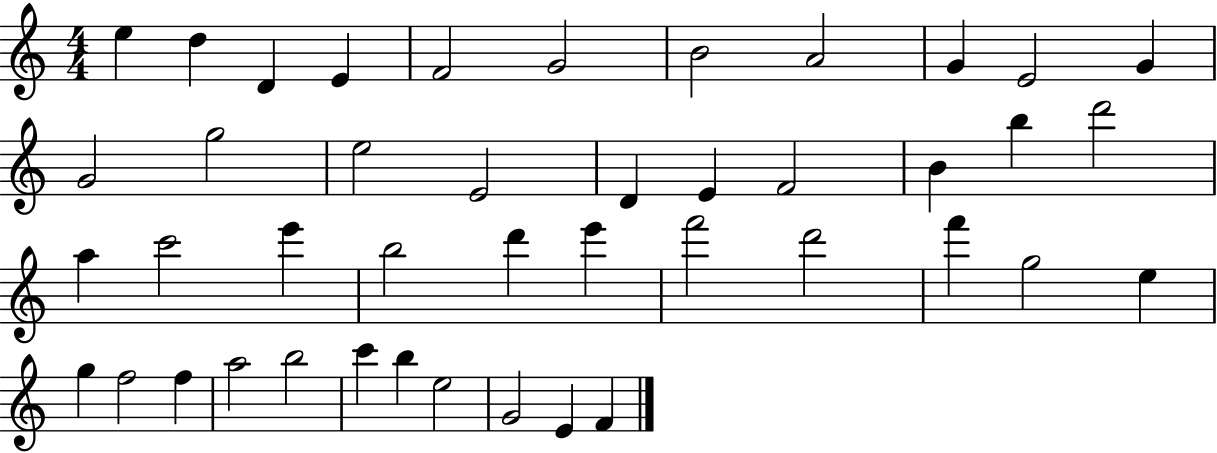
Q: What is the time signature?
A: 4/4